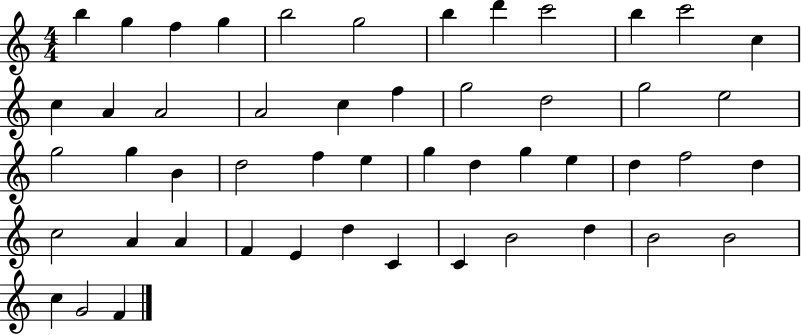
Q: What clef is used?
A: treble